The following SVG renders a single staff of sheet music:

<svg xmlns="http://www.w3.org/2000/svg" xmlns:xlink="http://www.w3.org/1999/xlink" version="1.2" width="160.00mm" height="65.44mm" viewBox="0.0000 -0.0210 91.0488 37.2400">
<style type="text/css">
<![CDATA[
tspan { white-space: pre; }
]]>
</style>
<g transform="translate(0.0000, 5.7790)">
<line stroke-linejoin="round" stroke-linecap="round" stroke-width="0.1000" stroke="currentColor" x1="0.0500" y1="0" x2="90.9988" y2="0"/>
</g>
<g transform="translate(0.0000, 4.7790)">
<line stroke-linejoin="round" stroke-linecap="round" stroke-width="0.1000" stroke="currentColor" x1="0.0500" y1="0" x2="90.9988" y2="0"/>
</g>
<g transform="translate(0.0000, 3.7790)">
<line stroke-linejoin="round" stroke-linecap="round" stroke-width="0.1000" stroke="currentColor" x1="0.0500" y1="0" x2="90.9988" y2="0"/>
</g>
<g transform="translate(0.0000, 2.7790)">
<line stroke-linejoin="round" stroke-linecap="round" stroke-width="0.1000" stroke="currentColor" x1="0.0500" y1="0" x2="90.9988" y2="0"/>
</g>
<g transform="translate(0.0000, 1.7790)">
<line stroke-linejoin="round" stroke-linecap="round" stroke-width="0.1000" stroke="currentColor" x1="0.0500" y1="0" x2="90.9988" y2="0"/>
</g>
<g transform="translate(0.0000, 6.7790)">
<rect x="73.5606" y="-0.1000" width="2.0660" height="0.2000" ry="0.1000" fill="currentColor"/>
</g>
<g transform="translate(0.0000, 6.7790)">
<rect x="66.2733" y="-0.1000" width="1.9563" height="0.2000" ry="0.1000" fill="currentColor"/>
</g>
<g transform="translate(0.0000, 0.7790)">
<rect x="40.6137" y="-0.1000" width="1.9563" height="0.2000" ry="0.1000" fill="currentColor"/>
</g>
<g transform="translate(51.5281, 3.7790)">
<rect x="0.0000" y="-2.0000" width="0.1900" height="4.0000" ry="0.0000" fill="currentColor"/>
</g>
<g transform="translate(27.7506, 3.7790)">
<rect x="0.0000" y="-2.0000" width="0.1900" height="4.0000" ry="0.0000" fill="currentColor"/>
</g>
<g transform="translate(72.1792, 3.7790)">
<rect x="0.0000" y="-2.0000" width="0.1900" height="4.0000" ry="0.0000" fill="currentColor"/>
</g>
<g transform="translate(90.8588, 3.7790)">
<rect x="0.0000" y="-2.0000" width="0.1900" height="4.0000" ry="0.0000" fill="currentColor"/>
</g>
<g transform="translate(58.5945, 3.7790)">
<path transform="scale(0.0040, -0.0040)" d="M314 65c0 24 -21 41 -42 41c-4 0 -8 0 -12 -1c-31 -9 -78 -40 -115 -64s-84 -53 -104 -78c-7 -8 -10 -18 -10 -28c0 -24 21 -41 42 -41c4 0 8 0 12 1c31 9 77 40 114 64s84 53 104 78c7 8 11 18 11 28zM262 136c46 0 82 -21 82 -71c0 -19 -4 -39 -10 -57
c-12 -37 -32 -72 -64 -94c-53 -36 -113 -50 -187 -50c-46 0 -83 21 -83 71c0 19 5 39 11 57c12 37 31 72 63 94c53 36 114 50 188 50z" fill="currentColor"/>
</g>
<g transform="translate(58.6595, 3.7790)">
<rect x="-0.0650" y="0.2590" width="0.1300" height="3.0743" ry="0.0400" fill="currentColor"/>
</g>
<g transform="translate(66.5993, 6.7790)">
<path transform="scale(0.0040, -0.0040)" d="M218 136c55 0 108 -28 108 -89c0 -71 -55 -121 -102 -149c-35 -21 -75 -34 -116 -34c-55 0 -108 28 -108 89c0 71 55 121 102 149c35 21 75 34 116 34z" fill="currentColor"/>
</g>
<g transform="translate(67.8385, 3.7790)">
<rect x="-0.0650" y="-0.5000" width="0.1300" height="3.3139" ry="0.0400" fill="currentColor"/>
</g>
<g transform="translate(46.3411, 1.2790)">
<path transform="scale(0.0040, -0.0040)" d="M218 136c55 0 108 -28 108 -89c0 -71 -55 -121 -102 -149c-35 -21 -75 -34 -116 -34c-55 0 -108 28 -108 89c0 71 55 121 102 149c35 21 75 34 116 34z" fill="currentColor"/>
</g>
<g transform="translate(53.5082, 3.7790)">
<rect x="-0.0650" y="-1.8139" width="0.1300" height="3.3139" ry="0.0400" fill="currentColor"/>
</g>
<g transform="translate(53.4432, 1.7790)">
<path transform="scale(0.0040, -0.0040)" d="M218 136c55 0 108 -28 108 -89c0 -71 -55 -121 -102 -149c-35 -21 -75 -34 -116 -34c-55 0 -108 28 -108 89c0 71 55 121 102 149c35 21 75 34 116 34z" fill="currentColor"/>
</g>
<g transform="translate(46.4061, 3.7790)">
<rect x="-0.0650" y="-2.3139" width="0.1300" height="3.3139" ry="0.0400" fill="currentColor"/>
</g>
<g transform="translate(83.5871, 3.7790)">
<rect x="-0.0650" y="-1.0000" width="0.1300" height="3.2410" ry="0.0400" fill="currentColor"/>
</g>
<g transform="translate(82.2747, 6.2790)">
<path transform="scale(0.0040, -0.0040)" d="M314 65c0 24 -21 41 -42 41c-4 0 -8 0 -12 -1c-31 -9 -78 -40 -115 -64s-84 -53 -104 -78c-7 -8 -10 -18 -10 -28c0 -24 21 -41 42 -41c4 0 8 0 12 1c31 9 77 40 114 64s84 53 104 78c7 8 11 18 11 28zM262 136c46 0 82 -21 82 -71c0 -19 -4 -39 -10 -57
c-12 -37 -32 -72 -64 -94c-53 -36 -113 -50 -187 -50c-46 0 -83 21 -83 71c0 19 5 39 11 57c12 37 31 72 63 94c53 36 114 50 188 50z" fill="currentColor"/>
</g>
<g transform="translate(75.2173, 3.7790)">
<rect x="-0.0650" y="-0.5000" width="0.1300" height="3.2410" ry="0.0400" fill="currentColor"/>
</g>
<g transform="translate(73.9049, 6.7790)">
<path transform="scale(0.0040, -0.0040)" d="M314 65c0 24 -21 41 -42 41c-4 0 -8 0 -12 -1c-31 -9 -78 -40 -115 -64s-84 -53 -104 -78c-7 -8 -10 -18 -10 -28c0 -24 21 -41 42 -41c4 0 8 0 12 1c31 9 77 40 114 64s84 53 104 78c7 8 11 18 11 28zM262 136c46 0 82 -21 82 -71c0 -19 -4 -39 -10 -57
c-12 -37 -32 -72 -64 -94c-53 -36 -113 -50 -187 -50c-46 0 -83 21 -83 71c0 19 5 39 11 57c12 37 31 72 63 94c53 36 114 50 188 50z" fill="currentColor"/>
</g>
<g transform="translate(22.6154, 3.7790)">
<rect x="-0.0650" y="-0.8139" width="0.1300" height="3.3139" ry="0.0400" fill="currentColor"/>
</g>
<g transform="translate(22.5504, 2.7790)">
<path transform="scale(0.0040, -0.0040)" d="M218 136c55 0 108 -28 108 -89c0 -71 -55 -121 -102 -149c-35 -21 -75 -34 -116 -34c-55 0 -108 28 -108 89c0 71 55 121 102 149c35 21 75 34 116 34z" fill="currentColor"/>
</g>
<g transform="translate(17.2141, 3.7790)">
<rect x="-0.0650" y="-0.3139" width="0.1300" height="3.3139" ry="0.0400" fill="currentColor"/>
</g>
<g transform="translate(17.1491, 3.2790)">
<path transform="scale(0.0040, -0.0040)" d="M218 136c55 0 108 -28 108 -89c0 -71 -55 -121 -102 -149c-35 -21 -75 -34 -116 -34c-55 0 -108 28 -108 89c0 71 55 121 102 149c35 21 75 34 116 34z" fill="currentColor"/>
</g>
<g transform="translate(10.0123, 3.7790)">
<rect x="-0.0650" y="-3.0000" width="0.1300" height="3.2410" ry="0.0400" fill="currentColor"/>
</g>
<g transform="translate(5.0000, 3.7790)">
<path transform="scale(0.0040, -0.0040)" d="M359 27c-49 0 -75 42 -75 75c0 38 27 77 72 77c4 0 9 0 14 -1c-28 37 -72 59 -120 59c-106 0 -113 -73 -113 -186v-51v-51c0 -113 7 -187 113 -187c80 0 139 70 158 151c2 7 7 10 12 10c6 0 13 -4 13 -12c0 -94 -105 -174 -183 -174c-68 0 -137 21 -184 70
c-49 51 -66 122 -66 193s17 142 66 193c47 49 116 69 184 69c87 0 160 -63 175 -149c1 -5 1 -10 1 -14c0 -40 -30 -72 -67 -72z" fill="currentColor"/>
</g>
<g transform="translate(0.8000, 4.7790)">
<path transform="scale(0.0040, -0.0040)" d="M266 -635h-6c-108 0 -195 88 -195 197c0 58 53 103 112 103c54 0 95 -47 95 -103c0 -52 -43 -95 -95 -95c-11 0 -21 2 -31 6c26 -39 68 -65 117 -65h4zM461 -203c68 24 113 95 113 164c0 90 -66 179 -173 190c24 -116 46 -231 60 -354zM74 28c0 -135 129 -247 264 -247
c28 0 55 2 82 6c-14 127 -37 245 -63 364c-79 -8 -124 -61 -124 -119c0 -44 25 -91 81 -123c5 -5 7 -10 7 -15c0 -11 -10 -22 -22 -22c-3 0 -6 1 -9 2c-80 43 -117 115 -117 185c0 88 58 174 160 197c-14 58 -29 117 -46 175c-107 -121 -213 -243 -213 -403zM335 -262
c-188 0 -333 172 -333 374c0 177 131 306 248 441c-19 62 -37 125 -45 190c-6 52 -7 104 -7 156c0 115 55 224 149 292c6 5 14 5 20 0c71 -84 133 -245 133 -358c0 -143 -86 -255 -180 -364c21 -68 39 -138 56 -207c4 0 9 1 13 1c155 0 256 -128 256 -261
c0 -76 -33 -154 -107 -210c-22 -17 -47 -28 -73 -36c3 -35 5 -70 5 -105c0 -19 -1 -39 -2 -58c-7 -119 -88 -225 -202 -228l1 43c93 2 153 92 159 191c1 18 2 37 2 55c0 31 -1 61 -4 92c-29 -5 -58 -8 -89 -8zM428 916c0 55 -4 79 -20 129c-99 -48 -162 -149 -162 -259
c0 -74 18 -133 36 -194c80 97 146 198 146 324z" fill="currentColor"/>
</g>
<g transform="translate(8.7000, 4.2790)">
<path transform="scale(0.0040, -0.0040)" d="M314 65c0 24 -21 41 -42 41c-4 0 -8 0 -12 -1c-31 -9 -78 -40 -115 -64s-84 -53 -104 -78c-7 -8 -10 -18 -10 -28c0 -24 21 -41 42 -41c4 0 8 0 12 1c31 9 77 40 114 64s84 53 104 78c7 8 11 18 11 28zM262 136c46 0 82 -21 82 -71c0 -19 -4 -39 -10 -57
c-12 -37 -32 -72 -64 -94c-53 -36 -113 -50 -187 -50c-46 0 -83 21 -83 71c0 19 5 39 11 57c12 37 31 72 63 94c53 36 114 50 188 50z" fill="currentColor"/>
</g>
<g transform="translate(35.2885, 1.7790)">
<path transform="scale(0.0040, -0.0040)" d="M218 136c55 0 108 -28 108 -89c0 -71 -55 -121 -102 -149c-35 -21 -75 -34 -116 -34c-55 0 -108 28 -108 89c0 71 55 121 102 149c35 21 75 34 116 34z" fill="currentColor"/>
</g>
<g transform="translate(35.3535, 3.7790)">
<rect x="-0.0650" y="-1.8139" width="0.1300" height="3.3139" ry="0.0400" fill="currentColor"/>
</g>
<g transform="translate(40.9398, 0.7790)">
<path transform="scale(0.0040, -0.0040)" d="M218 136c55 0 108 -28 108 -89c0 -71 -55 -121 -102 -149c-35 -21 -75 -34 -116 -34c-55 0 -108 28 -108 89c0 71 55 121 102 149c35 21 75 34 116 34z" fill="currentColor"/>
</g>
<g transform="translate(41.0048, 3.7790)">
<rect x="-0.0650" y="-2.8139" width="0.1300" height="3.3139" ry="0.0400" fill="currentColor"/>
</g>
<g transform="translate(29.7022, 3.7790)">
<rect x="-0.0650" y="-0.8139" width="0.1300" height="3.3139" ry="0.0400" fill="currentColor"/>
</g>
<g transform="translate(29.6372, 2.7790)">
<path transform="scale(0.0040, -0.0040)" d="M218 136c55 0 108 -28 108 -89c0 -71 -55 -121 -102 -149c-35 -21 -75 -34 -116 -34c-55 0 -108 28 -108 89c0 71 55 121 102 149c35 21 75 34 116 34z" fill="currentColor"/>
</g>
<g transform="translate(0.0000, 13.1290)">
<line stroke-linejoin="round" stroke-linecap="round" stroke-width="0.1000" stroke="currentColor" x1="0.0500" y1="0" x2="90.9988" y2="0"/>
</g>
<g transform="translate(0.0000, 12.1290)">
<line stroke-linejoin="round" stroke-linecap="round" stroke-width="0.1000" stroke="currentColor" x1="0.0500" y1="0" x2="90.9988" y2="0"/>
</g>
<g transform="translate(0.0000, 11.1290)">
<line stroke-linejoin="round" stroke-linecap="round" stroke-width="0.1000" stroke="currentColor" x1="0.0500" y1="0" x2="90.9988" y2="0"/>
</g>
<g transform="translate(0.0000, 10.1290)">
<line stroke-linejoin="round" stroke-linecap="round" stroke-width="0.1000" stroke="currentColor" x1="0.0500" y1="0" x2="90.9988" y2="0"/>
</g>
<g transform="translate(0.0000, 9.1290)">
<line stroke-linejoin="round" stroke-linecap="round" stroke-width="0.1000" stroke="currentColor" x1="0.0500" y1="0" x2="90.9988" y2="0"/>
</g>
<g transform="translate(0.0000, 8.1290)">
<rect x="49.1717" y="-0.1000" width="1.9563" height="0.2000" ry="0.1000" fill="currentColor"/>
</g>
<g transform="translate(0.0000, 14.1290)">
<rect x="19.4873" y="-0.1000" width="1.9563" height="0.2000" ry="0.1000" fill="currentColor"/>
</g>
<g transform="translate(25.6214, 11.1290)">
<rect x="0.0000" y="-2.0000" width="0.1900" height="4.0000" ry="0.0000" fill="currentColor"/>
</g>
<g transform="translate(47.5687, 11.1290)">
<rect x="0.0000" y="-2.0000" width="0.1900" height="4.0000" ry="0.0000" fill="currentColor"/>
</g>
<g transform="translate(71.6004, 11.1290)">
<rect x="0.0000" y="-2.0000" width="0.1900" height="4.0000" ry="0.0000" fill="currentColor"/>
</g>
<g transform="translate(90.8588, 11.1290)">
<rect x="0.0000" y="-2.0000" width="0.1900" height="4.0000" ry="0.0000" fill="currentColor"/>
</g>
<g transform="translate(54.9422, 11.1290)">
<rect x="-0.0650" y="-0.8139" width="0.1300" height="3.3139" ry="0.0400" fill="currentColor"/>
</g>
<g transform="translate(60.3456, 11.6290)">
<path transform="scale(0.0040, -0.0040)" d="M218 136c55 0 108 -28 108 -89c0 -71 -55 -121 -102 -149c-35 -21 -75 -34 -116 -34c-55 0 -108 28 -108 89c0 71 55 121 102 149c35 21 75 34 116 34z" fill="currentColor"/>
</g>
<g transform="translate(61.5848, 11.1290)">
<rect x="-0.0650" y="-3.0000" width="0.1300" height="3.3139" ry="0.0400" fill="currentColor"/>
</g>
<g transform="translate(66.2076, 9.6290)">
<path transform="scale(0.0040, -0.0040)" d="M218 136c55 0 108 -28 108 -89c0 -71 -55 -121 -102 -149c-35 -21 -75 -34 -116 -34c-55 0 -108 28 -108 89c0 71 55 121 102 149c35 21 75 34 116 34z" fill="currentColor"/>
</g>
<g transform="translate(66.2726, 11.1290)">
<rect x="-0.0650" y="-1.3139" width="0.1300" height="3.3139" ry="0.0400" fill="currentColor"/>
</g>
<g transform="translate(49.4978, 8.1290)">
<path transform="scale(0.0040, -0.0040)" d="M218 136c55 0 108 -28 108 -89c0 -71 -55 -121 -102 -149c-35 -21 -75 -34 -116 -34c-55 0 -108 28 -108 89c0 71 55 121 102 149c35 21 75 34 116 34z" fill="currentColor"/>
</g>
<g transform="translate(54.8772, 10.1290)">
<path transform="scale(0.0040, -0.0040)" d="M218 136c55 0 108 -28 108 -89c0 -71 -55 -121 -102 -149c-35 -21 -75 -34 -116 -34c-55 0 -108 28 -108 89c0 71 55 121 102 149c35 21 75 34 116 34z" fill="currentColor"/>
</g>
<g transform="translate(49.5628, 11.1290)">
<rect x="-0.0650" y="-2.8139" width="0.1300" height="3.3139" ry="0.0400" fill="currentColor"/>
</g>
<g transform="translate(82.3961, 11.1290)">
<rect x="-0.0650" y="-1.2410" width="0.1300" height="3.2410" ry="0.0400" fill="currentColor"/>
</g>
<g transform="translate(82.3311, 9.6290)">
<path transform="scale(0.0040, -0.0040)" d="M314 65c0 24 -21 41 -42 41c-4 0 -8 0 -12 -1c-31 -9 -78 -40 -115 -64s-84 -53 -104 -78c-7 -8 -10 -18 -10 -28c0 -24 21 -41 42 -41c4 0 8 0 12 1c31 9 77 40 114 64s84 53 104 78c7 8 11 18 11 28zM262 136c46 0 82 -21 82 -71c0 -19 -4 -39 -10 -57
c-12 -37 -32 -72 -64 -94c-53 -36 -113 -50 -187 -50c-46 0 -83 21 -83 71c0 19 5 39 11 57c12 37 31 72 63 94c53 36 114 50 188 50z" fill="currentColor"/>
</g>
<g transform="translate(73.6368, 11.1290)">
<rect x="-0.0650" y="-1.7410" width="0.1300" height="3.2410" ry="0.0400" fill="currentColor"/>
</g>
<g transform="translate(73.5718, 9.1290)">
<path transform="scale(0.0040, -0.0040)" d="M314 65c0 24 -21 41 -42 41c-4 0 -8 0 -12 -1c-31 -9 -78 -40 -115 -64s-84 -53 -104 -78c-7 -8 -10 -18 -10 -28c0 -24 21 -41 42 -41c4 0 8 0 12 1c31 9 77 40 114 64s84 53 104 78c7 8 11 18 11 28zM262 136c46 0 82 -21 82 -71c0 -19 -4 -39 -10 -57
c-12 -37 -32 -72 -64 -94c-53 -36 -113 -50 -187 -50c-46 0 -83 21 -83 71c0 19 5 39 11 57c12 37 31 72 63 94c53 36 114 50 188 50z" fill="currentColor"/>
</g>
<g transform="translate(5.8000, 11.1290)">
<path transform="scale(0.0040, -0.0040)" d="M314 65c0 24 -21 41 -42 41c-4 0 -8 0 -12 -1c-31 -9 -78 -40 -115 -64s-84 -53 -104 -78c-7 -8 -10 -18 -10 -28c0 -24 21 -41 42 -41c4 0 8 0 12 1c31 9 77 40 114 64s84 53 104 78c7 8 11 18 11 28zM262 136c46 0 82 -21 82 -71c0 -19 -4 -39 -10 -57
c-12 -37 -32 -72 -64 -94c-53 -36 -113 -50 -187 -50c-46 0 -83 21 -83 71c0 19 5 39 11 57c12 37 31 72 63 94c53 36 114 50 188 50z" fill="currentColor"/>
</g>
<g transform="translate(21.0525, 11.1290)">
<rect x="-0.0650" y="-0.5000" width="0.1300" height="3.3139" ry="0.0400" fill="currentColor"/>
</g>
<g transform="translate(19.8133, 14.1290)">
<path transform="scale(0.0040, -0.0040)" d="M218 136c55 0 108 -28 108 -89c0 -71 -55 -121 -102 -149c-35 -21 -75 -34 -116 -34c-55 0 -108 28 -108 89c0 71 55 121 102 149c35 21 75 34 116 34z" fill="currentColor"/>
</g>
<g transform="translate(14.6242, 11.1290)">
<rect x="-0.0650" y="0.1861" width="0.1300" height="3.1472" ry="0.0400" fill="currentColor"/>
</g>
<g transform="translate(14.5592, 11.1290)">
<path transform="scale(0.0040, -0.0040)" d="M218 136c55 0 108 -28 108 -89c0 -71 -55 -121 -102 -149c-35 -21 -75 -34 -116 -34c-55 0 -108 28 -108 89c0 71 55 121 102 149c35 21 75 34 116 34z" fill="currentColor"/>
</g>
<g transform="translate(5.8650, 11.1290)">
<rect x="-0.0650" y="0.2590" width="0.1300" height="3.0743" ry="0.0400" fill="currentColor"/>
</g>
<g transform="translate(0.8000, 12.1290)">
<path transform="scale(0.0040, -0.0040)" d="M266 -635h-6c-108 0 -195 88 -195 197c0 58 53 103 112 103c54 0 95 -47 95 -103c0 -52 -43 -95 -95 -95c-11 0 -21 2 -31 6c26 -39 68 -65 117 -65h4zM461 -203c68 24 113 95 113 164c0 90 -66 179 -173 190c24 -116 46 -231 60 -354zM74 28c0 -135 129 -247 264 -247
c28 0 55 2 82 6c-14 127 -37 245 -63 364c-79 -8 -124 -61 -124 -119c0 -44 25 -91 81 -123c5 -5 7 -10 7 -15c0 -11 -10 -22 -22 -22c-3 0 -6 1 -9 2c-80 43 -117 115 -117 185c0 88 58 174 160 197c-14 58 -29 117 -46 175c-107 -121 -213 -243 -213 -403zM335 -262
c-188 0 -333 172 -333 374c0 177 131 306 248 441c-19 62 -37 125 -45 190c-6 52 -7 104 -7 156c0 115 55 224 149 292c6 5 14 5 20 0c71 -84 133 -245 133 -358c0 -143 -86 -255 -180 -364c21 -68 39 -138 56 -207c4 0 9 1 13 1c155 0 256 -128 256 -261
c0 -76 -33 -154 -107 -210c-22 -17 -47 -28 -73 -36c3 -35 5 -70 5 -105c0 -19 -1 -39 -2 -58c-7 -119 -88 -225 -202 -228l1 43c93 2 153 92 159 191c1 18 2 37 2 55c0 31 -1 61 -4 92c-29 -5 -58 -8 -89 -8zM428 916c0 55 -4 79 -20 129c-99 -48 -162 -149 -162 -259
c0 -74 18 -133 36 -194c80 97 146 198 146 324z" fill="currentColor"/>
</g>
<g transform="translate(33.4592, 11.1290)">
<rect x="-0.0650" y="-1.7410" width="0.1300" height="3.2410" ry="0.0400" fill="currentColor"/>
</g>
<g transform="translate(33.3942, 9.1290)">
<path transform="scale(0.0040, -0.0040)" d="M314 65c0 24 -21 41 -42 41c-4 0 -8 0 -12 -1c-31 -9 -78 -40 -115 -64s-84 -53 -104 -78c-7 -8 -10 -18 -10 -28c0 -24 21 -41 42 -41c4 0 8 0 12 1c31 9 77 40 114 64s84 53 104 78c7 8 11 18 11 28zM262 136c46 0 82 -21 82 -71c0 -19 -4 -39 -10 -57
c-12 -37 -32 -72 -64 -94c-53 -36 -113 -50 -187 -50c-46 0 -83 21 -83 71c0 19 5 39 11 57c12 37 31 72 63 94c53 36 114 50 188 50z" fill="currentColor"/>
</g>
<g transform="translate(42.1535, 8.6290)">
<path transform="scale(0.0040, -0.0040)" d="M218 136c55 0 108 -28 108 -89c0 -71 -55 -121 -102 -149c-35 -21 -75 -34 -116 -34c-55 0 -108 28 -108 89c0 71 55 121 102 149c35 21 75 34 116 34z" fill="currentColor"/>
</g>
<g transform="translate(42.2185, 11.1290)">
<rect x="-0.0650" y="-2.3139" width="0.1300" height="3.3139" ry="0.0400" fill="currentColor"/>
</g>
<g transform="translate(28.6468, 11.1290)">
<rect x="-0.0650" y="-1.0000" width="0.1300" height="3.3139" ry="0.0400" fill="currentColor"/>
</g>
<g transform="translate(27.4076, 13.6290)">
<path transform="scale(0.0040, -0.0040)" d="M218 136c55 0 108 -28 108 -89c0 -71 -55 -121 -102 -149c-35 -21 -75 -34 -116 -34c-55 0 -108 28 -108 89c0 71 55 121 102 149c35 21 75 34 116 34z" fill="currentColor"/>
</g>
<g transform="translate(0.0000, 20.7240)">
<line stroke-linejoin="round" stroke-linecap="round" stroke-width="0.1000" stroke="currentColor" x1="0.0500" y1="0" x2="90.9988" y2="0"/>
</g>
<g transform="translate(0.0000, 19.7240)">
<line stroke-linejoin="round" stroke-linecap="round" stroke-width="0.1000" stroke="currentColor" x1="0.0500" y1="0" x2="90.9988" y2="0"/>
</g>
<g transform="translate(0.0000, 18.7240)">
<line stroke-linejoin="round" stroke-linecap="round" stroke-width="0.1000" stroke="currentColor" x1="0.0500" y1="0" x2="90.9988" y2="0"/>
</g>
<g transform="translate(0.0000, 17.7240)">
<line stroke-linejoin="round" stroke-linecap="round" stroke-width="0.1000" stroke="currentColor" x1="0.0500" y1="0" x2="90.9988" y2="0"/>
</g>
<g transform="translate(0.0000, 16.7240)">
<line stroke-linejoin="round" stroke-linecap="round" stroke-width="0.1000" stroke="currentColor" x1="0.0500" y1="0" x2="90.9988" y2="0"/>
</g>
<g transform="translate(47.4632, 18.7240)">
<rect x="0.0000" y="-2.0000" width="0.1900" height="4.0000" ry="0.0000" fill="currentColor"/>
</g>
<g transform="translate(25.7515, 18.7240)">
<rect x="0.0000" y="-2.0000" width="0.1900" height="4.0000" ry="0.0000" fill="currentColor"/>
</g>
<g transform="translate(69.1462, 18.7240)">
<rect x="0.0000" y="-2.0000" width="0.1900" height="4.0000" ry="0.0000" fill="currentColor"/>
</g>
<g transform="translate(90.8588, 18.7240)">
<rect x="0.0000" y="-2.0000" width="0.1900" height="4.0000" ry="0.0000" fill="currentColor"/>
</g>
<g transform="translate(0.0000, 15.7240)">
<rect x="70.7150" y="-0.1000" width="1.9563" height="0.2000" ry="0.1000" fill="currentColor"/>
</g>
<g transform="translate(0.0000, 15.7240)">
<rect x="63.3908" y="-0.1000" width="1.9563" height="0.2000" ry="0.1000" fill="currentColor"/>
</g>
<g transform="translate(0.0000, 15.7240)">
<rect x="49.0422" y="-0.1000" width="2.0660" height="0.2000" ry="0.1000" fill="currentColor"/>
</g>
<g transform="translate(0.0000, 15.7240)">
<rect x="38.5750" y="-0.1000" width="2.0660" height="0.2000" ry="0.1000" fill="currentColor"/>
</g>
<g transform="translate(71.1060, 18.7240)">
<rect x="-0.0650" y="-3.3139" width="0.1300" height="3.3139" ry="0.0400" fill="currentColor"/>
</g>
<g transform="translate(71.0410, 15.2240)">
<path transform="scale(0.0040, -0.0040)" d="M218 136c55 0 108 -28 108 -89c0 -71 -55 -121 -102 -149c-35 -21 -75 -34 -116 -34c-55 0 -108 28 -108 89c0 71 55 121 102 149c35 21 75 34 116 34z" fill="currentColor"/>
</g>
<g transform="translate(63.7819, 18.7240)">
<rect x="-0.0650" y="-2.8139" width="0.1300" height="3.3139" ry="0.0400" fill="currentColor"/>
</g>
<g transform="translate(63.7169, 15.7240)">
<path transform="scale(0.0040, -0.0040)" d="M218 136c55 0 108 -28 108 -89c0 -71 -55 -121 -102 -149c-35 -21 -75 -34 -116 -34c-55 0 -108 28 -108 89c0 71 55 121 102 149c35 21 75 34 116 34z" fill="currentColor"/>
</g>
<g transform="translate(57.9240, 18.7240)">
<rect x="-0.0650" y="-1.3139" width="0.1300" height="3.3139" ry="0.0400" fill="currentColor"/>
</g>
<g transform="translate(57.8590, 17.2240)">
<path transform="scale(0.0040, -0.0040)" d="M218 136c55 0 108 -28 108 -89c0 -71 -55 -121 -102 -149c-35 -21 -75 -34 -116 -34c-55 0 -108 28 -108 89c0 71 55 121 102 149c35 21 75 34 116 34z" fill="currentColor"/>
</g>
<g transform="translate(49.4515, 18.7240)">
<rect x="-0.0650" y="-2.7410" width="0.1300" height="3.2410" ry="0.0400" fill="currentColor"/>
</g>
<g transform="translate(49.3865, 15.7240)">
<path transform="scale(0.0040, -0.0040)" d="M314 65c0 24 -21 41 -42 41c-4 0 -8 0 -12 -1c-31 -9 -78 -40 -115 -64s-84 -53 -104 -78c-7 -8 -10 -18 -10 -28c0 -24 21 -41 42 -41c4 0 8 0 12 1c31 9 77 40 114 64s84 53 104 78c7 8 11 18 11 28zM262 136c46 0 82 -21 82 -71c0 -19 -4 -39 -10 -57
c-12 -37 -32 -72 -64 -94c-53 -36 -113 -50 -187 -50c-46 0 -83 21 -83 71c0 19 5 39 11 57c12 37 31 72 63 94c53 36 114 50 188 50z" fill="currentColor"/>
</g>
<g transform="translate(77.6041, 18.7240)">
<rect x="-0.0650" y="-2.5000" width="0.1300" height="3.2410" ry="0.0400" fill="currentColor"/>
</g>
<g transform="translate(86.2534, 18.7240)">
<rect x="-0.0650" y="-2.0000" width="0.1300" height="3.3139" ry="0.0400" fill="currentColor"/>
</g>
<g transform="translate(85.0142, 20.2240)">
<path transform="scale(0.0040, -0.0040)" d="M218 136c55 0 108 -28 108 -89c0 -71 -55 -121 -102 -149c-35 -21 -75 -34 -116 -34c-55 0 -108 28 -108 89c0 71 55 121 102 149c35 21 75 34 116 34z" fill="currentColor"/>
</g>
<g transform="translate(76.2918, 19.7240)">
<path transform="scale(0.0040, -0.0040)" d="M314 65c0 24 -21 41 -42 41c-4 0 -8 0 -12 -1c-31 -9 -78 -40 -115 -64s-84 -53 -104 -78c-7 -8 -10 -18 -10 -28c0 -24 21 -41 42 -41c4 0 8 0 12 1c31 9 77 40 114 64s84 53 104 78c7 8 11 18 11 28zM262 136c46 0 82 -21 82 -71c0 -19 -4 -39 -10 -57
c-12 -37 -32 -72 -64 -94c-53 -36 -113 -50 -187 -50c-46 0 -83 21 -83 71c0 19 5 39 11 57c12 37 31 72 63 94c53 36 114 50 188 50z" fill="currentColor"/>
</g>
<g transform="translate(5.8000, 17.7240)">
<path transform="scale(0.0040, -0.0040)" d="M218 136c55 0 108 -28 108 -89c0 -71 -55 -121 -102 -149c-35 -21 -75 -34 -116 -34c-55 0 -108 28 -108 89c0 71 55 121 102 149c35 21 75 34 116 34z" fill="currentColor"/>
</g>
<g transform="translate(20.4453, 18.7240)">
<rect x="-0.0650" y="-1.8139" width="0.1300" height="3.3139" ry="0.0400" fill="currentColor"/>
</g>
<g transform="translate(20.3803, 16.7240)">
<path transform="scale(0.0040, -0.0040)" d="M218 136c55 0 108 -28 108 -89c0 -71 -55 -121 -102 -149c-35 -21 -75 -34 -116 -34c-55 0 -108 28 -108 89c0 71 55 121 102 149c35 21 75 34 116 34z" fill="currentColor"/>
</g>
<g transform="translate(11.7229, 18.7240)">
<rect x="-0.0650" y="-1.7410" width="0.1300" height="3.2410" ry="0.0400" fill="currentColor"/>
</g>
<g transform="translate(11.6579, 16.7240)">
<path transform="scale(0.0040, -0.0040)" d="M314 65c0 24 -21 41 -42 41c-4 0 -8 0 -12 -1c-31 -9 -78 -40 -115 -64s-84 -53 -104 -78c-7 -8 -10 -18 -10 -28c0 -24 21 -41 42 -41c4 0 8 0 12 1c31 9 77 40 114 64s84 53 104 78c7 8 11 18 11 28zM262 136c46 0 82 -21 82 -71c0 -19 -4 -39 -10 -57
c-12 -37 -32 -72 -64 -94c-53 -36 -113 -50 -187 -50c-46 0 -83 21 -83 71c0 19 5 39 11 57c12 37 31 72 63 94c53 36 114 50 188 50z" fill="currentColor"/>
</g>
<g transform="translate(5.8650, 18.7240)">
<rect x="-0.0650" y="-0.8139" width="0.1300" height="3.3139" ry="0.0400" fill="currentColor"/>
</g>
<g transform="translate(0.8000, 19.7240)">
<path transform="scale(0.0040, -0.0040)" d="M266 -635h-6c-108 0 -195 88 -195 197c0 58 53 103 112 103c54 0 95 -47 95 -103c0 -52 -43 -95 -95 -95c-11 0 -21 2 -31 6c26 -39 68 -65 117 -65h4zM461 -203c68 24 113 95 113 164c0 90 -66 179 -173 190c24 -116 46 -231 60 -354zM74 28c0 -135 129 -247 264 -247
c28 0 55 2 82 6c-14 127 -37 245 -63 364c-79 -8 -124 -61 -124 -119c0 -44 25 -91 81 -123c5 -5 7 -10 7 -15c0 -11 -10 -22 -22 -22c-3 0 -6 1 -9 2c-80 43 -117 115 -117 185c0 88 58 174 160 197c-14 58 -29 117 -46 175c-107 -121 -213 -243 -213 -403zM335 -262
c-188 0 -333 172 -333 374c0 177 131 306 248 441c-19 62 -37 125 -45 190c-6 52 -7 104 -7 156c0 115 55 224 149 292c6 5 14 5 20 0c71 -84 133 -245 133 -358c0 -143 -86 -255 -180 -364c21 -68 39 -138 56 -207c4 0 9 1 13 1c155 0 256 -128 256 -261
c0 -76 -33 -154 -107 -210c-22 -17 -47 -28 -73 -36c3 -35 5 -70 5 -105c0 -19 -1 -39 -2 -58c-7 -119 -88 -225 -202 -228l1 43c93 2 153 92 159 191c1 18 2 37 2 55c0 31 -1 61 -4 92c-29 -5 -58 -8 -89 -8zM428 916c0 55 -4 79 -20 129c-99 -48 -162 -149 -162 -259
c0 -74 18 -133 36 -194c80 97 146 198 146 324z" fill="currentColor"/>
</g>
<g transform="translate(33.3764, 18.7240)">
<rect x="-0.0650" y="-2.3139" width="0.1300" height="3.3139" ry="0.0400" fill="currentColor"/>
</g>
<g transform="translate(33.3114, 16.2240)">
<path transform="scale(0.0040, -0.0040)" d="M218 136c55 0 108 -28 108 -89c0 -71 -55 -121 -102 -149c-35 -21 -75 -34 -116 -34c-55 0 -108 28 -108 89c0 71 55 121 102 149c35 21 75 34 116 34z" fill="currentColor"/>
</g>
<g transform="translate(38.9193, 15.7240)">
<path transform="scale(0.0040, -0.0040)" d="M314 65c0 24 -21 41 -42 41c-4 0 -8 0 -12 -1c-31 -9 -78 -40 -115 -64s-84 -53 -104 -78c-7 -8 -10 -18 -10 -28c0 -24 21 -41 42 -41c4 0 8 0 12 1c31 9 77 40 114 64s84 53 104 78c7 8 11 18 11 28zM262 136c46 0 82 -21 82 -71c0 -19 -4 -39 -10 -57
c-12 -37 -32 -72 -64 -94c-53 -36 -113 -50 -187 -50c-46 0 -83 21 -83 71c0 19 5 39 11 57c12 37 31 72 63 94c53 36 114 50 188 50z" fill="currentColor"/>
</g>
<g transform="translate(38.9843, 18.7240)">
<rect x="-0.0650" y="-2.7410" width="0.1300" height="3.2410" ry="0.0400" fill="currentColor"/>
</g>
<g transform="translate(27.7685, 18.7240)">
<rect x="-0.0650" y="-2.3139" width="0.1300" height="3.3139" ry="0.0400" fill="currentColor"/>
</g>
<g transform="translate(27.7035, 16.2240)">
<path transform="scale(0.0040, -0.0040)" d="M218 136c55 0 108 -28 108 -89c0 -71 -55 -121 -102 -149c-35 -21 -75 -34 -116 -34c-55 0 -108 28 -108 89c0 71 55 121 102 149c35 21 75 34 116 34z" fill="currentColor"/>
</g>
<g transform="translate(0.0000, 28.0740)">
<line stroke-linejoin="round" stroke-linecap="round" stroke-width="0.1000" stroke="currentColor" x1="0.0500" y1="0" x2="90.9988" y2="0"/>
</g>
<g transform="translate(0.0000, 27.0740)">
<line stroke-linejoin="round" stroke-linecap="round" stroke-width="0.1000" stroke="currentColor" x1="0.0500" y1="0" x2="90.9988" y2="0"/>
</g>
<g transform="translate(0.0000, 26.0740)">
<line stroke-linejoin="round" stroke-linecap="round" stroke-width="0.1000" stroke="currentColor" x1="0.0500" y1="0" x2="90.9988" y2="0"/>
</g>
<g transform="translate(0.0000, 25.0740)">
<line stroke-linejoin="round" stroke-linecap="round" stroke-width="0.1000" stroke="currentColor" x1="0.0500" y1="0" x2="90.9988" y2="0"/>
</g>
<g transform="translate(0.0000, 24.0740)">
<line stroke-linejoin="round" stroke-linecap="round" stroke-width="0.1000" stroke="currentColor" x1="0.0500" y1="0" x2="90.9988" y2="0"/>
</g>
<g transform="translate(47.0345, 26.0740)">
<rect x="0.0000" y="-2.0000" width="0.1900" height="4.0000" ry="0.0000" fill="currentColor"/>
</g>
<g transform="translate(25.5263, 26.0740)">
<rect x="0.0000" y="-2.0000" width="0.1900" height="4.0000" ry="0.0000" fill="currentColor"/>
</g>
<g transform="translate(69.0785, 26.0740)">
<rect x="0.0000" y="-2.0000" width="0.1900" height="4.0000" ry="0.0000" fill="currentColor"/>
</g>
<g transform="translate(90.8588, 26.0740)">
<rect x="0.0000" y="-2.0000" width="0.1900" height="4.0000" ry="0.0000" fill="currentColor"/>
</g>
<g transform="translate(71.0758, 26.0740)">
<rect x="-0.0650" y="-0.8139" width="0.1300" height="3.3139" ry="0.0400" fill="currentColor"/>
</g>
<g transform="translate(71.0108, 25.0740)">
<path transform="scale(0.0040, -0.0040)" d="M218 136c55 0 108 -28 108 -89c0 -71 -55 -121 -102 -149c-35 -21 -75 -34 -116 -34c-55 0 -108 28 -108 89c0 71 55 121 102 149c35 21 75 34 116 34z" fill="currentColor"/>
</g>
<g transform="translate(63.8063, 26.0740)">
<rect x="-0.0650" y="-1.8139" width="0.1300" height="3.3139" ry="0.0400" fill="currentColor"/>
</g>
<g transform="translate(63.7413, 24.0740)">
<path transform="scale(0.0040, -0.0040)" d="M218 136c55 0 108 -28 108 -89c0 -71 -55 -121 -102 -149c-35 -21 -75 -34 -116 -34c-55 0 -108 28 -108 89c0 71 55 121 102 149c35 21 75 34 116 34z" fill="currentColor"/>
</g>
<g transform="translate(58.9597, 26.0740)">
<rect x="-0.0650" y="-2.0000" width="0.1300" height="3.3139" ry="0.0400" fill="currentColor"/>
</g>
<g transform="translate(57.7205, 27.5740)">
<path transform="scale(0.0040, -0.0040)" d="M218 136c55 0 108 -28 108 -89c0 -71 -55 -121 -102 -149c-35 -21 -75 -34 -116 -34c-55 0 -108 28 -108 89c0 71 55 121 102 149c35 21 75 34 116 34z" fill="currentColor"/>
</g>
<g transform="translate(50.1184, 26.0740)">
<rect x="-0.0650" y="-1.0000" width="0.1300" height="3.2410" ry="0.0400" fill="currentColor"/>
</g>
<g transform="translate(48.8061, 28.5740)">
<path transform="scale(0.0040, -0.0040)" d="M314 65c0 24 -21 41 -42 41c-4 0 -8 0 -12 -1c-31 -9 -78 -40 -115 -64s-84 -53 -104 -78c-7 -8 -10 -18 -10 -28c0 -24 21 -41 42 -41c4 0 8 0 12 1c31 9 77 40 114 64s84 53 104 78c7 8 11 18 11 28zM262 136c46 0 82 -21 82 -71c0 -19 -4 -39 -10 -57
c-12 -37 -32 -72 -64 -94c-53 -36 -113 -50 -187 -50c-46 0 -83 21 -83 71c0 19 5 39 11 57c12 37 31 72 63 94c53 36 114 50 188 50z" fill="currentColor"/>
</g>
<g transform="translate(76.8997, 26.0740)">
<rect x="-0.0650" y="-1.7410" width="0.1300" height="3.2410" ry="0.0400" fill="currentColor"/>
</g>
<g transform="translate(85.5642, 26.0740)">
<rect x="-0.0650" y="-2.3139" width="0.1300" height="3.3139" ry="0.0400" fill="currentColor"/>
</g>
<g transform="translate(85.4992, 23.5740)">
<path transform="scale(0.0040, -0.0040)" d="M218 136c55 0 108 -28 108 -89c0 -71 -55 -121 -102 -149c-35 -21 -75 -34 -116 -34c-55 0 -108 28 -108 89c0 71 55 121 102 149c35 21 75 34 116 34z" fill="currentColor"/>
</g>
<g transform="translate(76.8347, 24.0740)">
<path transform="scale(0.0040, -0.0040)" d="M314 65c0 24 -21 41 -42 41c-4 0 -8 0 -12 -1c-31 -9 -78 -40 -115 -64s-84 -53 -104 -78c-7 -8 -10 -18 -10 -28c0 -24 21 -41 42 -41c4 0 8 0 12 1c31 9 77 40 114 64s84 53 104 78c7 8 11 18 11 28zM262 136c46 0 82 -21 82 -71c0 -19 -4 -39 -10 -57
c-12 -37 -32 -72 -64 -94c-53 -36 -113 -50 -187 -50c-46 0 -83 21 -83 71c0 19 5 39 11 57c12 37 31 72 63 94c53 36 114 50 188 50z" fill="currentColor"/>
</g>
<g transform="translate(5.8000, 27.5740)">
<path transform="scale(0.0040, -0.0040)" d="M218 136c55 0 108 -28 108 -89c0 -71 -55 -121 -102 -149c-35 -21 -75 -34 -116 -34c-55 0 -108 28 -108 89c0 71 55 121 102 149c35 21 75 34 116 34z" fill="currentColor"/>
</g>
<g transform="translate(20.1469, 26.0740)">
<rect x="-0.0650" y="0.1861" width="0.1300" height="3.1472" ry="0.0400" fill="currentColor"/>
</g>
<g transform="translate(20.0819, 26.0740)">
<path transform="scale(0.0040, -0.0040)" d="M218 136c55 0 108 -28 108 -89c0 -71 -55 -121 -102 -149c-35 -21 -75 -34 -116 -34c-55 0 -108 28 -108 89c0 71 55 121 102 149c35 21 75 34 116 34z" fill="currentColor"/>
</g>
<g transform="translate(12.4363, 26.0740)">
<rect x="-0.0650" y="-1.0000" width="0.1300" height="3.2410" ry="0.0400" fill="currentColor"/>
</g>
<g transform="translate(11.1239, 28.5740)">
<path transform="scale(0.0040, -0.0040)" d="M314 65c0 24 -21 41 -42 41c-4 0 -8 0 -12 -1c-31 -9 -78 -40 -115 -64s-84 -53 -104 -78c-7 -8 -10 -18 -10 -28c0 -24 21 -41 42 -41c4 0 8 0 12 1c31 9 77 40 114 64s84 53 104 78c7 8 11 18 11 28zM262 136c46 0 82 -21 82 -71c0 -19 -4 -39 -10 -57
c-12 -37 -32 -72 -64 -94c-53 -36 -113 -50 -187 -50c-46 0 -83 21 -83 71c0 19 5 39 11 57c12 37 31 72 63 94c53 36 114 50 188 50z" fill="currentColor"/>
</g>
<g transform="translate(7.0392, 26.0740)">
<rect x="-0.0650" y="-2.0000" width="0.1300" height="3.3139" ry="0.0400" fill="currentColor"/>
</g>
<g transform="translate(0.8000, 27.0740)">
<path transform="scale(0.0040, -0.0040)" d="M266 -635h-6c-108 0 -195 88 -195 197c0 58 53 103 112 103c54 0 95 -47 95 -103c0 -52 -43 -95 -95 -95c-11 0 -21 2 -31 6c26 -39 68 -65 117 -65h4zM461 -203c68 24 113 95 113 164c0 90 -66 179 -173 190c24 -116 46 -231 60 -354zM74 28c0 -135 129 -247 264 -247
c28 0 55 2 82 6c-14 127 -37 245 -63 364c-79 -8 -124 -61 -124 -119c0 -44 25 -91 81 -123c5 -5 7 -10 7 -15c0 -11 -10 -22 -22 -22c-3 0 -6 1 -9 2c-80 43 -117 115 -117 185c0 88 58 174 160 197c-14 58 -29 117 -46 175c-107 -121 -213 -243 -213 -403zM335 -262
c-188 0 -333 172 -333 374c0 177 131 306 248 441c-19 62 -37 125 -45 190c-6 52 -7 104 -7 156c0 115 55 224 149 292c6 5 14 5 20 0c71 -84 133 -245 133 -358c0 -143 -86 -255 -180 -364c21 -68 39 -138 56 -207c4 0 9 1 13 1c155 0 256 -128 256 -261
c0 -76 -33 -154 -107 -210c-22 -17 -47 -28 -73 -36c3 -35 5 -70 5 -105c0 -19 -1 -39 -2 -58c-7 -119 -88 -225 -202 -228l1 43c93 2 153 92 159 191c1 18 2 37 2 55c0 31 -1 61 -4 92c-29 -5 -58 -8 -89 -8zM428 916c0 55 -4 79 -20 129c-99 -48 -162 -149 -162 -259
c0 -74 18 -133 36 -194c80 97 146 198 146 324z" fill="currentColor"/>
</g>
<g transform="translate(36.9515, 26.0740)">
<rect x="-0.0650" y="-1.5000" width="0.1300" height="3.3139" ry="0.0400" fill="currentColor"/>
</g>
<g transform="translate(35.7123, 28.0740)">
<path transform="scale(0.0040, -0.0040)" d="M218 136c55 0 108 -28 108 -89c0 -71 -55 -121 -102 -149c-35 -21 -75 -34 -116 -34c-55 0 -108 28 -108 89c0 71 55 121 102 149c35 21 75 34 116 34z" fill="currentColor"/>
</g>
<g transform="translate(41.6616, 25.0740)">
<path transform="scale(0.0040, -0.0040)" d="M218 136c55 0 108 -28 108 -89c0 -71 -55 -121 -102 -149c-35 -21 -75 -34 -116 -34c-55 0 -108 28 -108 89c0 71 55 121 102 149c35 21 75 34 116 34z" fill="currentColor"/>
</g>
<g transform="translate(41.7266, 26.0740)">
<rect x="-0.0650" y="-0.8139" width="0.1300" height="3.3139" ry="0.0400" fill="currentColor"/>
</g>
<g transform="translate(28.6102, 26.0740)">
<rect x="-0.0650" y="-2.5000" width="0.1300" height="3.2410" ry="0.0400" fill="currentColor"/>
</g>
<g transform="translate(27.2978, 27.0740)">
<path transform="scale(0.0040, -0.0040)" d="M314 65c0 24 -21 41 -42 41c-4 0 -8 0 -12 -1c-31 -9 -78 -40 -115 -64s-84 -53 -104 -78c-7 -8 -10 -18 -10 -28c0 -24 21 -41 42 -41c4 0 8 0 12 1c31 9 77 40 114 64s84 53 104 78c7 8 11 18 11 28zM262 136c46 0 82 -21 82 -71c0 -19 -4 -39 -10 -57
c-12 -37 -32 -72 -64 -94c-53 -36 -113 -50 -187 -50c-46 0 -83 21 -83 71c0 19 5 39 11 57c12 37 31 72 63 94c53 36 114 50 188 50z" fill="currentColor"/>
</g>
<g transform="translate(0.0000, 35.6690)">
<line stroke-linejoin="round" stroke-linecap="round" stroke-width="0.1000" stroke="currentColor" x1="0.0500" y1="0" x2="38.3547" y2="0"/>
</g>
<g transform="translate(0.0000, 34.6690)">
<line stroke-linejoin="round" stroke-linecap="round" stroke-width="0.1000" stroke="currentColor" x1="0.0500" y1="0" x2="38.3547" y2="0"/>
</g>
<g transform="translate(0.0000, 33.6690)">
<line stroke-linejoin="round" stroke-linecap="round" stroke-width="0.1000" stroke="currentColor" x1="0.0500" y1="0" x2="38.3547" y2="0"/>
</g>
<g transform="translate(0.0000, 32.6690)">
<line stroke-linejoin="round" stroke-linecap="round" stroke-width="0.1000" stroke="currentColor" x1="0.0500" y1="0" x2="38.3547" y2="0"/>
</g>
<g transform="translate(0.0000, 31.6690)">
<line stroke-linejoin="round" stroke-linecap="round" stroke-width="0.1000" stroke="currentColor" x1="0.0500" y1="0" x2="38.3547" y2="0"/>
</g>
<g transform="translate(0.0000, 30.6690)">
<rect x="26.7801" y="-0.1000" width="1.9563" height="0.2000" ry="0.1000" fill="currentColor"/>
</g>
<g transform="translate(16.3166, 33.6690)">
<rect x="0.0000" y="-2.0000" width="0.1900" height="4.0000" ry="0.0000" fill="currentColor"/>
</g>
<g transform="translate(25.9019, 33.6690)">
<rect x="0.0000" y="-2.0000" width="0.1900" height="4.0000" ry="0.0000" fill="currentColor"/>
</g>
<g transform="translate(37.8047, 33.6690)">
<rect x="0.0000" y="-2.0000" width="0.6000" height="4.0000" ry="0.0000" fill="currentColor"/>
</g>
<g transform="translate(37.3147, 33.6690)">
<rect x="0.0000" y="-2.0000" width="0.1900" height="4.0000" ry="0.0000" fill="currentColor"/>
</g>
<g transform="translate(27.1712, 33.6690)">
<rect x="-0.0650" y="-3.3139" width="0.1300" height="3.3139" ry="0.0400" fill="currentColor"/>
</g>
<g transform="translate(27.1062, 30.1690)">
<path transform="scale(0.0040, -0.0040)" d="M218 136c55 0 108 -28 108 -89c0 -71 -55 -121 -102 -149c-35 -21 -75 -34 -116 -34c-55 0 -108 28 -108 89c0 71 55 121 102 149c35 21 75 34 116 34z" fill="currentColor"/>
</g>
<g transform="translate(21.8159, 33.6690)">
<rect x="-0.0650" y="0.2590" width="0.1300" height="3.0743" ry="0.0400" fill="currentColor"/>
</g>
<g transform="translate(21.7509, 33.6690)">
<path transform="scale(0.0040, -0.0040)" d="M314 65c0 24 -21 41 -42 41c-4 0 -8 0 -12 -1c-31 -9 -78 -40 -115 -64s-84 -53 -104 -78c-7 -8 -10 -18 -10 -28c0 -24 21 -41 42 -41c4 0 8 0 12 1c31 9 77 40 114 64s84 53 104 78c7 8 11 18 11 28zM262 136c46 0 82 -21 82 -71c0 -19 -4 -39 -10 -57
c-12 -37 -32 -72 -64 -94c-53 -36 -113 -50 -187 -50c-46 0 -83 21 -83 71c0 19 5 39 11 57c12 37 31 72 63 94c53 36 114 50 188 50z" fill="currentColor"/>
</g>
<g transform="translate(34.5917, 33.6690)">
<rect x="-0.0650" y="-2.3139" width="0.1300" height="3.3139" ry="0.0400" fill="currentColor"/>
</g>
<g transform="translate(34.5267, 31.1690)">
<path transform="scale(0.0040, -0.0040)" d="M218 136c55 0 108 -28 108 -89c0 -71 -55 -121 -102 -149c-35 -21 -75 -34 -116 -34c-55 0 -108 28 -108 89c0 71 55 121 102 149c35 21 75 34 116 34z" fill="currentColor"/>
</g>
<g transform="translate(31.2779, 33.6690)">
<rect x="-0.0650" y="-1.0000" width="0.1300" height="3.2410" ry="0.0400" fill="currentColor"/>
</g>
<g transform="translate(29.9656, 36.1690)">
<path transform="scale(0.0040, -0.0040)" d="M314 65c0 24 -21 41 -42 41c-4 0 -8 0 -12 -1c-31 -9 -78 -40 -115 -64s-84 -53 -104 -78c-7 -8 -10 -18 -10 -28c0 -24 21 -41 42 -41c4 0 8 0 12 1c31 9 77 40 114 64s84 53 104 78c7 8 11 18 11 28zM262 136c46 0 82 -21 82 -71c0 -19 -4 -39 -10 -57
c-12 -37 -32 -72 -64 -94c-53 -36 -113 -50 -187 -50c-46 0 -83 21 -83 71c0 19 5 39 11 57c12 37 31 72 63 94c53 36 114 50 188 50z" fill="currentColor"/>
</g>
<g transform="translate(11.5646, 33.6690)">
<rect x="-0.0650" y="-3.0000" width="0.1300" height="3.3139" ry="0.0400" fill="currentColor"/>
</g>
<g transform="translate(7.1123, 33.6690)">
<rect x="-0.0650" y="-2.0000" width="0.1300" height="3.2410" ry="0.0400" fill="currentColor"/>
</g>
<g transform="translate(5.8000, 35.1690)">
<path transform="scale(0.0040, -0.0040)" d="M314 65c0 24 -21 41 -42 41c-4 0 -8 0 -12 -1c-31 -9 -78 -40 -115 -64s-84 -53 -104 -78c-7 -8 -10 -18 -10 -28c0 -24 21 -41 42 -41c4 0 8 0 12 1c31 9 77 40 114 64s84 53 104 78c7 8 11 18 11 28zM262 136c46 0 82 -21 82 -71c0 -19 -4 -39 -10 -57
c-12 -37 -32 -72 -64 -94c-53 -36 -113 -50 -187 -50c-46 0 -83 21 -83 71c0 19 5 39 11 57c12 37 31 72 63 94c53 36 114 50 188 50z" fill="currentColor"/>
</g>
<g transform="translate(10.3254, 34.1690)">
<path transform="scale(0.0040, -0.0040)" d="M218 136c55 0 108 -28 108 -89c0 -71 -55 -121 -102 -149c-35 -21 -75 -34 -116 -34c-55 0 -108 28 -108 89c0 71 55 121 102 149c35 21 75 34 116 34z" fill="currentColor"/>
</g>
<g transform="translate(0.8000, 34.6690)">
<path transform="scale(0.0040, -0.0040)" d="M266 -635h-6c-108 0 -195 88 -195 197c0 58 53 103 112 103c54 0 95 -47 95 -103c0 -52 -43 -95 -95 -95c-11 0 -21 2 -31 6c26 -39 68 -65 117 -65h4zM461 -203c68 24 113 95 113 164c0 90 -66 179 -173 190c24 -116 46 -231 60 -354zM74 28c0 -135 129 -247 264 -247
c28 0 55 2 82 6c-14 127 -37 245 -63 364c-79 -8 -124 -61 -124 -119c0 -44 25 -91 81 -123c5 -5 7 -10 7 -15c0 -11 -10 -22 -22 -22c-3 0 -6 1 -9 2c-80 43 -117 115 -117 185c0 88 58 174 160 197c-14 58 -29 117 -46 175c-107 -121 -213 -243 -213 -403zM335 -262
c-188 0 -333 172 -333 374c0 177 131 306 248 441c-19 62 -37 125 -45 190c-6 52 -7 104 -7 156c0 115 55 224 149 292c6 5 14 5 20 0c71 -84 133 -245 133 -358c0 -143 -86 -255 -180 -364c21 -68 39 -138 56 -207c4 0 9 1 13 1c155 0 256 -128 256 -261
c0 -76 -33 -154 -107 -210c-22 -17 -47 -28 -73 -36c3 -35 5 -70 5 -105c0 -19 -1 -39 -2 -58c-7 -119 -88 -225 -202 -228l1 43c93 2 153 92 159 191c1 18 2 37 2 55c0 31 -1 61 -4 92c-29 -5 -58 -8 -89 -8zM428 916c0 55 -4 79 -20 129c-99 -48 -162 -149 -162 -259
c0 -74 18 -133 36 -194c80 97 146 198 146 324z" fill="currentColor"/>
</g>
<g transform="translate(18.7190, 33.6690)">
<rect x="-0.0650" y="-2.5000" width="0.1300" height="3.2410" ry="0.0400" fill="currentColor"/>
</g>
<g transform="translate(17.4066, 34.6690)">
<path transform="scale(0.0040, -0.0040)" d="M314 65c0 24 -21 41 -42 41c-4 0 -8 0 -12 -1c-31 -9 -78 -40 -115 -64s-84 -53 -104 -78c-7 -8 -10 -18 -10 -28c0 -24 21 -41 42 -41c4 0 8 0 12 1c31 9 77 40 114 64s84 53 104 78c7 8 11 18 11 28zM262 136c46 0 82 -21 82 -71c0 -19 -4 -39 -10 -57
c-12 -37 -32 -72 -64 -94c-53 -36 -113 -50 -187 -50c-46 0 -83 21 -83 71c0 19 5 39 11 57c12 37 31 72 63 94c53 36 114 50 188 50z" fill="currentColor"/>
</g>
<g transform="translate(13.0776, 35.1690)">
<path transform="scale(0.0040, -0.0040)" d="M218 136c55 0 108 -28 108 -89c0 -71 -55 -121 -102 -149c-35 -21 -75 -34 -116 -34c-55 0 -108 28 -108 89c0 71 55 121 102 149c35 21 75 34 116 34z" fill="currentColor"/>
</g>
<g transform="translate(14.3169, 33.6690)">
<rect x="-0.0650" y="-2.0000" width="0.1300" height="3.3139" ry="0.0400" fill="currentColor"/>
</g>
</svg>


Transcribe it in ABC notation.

X:1
T:
M:C
L:1/8
K:C
A4 c2 d2 | d2 f2 a2 g2 | f2 B4 C2 | C4 D4 |
B4 B2 C2 | D2 f4 g2 | a2 d2 A2 e2 | f4 e4 |
d2 f4 f2 | g2 g2 a4 | a4 e2 a2 | b2 G4 F2 |
F2 D4 B2 | G4 E2 d2 | D4 F2 f2 | d2 f4 g2 |
F4 A2 F2 | G4 B4 | b2 D4 g2 |]